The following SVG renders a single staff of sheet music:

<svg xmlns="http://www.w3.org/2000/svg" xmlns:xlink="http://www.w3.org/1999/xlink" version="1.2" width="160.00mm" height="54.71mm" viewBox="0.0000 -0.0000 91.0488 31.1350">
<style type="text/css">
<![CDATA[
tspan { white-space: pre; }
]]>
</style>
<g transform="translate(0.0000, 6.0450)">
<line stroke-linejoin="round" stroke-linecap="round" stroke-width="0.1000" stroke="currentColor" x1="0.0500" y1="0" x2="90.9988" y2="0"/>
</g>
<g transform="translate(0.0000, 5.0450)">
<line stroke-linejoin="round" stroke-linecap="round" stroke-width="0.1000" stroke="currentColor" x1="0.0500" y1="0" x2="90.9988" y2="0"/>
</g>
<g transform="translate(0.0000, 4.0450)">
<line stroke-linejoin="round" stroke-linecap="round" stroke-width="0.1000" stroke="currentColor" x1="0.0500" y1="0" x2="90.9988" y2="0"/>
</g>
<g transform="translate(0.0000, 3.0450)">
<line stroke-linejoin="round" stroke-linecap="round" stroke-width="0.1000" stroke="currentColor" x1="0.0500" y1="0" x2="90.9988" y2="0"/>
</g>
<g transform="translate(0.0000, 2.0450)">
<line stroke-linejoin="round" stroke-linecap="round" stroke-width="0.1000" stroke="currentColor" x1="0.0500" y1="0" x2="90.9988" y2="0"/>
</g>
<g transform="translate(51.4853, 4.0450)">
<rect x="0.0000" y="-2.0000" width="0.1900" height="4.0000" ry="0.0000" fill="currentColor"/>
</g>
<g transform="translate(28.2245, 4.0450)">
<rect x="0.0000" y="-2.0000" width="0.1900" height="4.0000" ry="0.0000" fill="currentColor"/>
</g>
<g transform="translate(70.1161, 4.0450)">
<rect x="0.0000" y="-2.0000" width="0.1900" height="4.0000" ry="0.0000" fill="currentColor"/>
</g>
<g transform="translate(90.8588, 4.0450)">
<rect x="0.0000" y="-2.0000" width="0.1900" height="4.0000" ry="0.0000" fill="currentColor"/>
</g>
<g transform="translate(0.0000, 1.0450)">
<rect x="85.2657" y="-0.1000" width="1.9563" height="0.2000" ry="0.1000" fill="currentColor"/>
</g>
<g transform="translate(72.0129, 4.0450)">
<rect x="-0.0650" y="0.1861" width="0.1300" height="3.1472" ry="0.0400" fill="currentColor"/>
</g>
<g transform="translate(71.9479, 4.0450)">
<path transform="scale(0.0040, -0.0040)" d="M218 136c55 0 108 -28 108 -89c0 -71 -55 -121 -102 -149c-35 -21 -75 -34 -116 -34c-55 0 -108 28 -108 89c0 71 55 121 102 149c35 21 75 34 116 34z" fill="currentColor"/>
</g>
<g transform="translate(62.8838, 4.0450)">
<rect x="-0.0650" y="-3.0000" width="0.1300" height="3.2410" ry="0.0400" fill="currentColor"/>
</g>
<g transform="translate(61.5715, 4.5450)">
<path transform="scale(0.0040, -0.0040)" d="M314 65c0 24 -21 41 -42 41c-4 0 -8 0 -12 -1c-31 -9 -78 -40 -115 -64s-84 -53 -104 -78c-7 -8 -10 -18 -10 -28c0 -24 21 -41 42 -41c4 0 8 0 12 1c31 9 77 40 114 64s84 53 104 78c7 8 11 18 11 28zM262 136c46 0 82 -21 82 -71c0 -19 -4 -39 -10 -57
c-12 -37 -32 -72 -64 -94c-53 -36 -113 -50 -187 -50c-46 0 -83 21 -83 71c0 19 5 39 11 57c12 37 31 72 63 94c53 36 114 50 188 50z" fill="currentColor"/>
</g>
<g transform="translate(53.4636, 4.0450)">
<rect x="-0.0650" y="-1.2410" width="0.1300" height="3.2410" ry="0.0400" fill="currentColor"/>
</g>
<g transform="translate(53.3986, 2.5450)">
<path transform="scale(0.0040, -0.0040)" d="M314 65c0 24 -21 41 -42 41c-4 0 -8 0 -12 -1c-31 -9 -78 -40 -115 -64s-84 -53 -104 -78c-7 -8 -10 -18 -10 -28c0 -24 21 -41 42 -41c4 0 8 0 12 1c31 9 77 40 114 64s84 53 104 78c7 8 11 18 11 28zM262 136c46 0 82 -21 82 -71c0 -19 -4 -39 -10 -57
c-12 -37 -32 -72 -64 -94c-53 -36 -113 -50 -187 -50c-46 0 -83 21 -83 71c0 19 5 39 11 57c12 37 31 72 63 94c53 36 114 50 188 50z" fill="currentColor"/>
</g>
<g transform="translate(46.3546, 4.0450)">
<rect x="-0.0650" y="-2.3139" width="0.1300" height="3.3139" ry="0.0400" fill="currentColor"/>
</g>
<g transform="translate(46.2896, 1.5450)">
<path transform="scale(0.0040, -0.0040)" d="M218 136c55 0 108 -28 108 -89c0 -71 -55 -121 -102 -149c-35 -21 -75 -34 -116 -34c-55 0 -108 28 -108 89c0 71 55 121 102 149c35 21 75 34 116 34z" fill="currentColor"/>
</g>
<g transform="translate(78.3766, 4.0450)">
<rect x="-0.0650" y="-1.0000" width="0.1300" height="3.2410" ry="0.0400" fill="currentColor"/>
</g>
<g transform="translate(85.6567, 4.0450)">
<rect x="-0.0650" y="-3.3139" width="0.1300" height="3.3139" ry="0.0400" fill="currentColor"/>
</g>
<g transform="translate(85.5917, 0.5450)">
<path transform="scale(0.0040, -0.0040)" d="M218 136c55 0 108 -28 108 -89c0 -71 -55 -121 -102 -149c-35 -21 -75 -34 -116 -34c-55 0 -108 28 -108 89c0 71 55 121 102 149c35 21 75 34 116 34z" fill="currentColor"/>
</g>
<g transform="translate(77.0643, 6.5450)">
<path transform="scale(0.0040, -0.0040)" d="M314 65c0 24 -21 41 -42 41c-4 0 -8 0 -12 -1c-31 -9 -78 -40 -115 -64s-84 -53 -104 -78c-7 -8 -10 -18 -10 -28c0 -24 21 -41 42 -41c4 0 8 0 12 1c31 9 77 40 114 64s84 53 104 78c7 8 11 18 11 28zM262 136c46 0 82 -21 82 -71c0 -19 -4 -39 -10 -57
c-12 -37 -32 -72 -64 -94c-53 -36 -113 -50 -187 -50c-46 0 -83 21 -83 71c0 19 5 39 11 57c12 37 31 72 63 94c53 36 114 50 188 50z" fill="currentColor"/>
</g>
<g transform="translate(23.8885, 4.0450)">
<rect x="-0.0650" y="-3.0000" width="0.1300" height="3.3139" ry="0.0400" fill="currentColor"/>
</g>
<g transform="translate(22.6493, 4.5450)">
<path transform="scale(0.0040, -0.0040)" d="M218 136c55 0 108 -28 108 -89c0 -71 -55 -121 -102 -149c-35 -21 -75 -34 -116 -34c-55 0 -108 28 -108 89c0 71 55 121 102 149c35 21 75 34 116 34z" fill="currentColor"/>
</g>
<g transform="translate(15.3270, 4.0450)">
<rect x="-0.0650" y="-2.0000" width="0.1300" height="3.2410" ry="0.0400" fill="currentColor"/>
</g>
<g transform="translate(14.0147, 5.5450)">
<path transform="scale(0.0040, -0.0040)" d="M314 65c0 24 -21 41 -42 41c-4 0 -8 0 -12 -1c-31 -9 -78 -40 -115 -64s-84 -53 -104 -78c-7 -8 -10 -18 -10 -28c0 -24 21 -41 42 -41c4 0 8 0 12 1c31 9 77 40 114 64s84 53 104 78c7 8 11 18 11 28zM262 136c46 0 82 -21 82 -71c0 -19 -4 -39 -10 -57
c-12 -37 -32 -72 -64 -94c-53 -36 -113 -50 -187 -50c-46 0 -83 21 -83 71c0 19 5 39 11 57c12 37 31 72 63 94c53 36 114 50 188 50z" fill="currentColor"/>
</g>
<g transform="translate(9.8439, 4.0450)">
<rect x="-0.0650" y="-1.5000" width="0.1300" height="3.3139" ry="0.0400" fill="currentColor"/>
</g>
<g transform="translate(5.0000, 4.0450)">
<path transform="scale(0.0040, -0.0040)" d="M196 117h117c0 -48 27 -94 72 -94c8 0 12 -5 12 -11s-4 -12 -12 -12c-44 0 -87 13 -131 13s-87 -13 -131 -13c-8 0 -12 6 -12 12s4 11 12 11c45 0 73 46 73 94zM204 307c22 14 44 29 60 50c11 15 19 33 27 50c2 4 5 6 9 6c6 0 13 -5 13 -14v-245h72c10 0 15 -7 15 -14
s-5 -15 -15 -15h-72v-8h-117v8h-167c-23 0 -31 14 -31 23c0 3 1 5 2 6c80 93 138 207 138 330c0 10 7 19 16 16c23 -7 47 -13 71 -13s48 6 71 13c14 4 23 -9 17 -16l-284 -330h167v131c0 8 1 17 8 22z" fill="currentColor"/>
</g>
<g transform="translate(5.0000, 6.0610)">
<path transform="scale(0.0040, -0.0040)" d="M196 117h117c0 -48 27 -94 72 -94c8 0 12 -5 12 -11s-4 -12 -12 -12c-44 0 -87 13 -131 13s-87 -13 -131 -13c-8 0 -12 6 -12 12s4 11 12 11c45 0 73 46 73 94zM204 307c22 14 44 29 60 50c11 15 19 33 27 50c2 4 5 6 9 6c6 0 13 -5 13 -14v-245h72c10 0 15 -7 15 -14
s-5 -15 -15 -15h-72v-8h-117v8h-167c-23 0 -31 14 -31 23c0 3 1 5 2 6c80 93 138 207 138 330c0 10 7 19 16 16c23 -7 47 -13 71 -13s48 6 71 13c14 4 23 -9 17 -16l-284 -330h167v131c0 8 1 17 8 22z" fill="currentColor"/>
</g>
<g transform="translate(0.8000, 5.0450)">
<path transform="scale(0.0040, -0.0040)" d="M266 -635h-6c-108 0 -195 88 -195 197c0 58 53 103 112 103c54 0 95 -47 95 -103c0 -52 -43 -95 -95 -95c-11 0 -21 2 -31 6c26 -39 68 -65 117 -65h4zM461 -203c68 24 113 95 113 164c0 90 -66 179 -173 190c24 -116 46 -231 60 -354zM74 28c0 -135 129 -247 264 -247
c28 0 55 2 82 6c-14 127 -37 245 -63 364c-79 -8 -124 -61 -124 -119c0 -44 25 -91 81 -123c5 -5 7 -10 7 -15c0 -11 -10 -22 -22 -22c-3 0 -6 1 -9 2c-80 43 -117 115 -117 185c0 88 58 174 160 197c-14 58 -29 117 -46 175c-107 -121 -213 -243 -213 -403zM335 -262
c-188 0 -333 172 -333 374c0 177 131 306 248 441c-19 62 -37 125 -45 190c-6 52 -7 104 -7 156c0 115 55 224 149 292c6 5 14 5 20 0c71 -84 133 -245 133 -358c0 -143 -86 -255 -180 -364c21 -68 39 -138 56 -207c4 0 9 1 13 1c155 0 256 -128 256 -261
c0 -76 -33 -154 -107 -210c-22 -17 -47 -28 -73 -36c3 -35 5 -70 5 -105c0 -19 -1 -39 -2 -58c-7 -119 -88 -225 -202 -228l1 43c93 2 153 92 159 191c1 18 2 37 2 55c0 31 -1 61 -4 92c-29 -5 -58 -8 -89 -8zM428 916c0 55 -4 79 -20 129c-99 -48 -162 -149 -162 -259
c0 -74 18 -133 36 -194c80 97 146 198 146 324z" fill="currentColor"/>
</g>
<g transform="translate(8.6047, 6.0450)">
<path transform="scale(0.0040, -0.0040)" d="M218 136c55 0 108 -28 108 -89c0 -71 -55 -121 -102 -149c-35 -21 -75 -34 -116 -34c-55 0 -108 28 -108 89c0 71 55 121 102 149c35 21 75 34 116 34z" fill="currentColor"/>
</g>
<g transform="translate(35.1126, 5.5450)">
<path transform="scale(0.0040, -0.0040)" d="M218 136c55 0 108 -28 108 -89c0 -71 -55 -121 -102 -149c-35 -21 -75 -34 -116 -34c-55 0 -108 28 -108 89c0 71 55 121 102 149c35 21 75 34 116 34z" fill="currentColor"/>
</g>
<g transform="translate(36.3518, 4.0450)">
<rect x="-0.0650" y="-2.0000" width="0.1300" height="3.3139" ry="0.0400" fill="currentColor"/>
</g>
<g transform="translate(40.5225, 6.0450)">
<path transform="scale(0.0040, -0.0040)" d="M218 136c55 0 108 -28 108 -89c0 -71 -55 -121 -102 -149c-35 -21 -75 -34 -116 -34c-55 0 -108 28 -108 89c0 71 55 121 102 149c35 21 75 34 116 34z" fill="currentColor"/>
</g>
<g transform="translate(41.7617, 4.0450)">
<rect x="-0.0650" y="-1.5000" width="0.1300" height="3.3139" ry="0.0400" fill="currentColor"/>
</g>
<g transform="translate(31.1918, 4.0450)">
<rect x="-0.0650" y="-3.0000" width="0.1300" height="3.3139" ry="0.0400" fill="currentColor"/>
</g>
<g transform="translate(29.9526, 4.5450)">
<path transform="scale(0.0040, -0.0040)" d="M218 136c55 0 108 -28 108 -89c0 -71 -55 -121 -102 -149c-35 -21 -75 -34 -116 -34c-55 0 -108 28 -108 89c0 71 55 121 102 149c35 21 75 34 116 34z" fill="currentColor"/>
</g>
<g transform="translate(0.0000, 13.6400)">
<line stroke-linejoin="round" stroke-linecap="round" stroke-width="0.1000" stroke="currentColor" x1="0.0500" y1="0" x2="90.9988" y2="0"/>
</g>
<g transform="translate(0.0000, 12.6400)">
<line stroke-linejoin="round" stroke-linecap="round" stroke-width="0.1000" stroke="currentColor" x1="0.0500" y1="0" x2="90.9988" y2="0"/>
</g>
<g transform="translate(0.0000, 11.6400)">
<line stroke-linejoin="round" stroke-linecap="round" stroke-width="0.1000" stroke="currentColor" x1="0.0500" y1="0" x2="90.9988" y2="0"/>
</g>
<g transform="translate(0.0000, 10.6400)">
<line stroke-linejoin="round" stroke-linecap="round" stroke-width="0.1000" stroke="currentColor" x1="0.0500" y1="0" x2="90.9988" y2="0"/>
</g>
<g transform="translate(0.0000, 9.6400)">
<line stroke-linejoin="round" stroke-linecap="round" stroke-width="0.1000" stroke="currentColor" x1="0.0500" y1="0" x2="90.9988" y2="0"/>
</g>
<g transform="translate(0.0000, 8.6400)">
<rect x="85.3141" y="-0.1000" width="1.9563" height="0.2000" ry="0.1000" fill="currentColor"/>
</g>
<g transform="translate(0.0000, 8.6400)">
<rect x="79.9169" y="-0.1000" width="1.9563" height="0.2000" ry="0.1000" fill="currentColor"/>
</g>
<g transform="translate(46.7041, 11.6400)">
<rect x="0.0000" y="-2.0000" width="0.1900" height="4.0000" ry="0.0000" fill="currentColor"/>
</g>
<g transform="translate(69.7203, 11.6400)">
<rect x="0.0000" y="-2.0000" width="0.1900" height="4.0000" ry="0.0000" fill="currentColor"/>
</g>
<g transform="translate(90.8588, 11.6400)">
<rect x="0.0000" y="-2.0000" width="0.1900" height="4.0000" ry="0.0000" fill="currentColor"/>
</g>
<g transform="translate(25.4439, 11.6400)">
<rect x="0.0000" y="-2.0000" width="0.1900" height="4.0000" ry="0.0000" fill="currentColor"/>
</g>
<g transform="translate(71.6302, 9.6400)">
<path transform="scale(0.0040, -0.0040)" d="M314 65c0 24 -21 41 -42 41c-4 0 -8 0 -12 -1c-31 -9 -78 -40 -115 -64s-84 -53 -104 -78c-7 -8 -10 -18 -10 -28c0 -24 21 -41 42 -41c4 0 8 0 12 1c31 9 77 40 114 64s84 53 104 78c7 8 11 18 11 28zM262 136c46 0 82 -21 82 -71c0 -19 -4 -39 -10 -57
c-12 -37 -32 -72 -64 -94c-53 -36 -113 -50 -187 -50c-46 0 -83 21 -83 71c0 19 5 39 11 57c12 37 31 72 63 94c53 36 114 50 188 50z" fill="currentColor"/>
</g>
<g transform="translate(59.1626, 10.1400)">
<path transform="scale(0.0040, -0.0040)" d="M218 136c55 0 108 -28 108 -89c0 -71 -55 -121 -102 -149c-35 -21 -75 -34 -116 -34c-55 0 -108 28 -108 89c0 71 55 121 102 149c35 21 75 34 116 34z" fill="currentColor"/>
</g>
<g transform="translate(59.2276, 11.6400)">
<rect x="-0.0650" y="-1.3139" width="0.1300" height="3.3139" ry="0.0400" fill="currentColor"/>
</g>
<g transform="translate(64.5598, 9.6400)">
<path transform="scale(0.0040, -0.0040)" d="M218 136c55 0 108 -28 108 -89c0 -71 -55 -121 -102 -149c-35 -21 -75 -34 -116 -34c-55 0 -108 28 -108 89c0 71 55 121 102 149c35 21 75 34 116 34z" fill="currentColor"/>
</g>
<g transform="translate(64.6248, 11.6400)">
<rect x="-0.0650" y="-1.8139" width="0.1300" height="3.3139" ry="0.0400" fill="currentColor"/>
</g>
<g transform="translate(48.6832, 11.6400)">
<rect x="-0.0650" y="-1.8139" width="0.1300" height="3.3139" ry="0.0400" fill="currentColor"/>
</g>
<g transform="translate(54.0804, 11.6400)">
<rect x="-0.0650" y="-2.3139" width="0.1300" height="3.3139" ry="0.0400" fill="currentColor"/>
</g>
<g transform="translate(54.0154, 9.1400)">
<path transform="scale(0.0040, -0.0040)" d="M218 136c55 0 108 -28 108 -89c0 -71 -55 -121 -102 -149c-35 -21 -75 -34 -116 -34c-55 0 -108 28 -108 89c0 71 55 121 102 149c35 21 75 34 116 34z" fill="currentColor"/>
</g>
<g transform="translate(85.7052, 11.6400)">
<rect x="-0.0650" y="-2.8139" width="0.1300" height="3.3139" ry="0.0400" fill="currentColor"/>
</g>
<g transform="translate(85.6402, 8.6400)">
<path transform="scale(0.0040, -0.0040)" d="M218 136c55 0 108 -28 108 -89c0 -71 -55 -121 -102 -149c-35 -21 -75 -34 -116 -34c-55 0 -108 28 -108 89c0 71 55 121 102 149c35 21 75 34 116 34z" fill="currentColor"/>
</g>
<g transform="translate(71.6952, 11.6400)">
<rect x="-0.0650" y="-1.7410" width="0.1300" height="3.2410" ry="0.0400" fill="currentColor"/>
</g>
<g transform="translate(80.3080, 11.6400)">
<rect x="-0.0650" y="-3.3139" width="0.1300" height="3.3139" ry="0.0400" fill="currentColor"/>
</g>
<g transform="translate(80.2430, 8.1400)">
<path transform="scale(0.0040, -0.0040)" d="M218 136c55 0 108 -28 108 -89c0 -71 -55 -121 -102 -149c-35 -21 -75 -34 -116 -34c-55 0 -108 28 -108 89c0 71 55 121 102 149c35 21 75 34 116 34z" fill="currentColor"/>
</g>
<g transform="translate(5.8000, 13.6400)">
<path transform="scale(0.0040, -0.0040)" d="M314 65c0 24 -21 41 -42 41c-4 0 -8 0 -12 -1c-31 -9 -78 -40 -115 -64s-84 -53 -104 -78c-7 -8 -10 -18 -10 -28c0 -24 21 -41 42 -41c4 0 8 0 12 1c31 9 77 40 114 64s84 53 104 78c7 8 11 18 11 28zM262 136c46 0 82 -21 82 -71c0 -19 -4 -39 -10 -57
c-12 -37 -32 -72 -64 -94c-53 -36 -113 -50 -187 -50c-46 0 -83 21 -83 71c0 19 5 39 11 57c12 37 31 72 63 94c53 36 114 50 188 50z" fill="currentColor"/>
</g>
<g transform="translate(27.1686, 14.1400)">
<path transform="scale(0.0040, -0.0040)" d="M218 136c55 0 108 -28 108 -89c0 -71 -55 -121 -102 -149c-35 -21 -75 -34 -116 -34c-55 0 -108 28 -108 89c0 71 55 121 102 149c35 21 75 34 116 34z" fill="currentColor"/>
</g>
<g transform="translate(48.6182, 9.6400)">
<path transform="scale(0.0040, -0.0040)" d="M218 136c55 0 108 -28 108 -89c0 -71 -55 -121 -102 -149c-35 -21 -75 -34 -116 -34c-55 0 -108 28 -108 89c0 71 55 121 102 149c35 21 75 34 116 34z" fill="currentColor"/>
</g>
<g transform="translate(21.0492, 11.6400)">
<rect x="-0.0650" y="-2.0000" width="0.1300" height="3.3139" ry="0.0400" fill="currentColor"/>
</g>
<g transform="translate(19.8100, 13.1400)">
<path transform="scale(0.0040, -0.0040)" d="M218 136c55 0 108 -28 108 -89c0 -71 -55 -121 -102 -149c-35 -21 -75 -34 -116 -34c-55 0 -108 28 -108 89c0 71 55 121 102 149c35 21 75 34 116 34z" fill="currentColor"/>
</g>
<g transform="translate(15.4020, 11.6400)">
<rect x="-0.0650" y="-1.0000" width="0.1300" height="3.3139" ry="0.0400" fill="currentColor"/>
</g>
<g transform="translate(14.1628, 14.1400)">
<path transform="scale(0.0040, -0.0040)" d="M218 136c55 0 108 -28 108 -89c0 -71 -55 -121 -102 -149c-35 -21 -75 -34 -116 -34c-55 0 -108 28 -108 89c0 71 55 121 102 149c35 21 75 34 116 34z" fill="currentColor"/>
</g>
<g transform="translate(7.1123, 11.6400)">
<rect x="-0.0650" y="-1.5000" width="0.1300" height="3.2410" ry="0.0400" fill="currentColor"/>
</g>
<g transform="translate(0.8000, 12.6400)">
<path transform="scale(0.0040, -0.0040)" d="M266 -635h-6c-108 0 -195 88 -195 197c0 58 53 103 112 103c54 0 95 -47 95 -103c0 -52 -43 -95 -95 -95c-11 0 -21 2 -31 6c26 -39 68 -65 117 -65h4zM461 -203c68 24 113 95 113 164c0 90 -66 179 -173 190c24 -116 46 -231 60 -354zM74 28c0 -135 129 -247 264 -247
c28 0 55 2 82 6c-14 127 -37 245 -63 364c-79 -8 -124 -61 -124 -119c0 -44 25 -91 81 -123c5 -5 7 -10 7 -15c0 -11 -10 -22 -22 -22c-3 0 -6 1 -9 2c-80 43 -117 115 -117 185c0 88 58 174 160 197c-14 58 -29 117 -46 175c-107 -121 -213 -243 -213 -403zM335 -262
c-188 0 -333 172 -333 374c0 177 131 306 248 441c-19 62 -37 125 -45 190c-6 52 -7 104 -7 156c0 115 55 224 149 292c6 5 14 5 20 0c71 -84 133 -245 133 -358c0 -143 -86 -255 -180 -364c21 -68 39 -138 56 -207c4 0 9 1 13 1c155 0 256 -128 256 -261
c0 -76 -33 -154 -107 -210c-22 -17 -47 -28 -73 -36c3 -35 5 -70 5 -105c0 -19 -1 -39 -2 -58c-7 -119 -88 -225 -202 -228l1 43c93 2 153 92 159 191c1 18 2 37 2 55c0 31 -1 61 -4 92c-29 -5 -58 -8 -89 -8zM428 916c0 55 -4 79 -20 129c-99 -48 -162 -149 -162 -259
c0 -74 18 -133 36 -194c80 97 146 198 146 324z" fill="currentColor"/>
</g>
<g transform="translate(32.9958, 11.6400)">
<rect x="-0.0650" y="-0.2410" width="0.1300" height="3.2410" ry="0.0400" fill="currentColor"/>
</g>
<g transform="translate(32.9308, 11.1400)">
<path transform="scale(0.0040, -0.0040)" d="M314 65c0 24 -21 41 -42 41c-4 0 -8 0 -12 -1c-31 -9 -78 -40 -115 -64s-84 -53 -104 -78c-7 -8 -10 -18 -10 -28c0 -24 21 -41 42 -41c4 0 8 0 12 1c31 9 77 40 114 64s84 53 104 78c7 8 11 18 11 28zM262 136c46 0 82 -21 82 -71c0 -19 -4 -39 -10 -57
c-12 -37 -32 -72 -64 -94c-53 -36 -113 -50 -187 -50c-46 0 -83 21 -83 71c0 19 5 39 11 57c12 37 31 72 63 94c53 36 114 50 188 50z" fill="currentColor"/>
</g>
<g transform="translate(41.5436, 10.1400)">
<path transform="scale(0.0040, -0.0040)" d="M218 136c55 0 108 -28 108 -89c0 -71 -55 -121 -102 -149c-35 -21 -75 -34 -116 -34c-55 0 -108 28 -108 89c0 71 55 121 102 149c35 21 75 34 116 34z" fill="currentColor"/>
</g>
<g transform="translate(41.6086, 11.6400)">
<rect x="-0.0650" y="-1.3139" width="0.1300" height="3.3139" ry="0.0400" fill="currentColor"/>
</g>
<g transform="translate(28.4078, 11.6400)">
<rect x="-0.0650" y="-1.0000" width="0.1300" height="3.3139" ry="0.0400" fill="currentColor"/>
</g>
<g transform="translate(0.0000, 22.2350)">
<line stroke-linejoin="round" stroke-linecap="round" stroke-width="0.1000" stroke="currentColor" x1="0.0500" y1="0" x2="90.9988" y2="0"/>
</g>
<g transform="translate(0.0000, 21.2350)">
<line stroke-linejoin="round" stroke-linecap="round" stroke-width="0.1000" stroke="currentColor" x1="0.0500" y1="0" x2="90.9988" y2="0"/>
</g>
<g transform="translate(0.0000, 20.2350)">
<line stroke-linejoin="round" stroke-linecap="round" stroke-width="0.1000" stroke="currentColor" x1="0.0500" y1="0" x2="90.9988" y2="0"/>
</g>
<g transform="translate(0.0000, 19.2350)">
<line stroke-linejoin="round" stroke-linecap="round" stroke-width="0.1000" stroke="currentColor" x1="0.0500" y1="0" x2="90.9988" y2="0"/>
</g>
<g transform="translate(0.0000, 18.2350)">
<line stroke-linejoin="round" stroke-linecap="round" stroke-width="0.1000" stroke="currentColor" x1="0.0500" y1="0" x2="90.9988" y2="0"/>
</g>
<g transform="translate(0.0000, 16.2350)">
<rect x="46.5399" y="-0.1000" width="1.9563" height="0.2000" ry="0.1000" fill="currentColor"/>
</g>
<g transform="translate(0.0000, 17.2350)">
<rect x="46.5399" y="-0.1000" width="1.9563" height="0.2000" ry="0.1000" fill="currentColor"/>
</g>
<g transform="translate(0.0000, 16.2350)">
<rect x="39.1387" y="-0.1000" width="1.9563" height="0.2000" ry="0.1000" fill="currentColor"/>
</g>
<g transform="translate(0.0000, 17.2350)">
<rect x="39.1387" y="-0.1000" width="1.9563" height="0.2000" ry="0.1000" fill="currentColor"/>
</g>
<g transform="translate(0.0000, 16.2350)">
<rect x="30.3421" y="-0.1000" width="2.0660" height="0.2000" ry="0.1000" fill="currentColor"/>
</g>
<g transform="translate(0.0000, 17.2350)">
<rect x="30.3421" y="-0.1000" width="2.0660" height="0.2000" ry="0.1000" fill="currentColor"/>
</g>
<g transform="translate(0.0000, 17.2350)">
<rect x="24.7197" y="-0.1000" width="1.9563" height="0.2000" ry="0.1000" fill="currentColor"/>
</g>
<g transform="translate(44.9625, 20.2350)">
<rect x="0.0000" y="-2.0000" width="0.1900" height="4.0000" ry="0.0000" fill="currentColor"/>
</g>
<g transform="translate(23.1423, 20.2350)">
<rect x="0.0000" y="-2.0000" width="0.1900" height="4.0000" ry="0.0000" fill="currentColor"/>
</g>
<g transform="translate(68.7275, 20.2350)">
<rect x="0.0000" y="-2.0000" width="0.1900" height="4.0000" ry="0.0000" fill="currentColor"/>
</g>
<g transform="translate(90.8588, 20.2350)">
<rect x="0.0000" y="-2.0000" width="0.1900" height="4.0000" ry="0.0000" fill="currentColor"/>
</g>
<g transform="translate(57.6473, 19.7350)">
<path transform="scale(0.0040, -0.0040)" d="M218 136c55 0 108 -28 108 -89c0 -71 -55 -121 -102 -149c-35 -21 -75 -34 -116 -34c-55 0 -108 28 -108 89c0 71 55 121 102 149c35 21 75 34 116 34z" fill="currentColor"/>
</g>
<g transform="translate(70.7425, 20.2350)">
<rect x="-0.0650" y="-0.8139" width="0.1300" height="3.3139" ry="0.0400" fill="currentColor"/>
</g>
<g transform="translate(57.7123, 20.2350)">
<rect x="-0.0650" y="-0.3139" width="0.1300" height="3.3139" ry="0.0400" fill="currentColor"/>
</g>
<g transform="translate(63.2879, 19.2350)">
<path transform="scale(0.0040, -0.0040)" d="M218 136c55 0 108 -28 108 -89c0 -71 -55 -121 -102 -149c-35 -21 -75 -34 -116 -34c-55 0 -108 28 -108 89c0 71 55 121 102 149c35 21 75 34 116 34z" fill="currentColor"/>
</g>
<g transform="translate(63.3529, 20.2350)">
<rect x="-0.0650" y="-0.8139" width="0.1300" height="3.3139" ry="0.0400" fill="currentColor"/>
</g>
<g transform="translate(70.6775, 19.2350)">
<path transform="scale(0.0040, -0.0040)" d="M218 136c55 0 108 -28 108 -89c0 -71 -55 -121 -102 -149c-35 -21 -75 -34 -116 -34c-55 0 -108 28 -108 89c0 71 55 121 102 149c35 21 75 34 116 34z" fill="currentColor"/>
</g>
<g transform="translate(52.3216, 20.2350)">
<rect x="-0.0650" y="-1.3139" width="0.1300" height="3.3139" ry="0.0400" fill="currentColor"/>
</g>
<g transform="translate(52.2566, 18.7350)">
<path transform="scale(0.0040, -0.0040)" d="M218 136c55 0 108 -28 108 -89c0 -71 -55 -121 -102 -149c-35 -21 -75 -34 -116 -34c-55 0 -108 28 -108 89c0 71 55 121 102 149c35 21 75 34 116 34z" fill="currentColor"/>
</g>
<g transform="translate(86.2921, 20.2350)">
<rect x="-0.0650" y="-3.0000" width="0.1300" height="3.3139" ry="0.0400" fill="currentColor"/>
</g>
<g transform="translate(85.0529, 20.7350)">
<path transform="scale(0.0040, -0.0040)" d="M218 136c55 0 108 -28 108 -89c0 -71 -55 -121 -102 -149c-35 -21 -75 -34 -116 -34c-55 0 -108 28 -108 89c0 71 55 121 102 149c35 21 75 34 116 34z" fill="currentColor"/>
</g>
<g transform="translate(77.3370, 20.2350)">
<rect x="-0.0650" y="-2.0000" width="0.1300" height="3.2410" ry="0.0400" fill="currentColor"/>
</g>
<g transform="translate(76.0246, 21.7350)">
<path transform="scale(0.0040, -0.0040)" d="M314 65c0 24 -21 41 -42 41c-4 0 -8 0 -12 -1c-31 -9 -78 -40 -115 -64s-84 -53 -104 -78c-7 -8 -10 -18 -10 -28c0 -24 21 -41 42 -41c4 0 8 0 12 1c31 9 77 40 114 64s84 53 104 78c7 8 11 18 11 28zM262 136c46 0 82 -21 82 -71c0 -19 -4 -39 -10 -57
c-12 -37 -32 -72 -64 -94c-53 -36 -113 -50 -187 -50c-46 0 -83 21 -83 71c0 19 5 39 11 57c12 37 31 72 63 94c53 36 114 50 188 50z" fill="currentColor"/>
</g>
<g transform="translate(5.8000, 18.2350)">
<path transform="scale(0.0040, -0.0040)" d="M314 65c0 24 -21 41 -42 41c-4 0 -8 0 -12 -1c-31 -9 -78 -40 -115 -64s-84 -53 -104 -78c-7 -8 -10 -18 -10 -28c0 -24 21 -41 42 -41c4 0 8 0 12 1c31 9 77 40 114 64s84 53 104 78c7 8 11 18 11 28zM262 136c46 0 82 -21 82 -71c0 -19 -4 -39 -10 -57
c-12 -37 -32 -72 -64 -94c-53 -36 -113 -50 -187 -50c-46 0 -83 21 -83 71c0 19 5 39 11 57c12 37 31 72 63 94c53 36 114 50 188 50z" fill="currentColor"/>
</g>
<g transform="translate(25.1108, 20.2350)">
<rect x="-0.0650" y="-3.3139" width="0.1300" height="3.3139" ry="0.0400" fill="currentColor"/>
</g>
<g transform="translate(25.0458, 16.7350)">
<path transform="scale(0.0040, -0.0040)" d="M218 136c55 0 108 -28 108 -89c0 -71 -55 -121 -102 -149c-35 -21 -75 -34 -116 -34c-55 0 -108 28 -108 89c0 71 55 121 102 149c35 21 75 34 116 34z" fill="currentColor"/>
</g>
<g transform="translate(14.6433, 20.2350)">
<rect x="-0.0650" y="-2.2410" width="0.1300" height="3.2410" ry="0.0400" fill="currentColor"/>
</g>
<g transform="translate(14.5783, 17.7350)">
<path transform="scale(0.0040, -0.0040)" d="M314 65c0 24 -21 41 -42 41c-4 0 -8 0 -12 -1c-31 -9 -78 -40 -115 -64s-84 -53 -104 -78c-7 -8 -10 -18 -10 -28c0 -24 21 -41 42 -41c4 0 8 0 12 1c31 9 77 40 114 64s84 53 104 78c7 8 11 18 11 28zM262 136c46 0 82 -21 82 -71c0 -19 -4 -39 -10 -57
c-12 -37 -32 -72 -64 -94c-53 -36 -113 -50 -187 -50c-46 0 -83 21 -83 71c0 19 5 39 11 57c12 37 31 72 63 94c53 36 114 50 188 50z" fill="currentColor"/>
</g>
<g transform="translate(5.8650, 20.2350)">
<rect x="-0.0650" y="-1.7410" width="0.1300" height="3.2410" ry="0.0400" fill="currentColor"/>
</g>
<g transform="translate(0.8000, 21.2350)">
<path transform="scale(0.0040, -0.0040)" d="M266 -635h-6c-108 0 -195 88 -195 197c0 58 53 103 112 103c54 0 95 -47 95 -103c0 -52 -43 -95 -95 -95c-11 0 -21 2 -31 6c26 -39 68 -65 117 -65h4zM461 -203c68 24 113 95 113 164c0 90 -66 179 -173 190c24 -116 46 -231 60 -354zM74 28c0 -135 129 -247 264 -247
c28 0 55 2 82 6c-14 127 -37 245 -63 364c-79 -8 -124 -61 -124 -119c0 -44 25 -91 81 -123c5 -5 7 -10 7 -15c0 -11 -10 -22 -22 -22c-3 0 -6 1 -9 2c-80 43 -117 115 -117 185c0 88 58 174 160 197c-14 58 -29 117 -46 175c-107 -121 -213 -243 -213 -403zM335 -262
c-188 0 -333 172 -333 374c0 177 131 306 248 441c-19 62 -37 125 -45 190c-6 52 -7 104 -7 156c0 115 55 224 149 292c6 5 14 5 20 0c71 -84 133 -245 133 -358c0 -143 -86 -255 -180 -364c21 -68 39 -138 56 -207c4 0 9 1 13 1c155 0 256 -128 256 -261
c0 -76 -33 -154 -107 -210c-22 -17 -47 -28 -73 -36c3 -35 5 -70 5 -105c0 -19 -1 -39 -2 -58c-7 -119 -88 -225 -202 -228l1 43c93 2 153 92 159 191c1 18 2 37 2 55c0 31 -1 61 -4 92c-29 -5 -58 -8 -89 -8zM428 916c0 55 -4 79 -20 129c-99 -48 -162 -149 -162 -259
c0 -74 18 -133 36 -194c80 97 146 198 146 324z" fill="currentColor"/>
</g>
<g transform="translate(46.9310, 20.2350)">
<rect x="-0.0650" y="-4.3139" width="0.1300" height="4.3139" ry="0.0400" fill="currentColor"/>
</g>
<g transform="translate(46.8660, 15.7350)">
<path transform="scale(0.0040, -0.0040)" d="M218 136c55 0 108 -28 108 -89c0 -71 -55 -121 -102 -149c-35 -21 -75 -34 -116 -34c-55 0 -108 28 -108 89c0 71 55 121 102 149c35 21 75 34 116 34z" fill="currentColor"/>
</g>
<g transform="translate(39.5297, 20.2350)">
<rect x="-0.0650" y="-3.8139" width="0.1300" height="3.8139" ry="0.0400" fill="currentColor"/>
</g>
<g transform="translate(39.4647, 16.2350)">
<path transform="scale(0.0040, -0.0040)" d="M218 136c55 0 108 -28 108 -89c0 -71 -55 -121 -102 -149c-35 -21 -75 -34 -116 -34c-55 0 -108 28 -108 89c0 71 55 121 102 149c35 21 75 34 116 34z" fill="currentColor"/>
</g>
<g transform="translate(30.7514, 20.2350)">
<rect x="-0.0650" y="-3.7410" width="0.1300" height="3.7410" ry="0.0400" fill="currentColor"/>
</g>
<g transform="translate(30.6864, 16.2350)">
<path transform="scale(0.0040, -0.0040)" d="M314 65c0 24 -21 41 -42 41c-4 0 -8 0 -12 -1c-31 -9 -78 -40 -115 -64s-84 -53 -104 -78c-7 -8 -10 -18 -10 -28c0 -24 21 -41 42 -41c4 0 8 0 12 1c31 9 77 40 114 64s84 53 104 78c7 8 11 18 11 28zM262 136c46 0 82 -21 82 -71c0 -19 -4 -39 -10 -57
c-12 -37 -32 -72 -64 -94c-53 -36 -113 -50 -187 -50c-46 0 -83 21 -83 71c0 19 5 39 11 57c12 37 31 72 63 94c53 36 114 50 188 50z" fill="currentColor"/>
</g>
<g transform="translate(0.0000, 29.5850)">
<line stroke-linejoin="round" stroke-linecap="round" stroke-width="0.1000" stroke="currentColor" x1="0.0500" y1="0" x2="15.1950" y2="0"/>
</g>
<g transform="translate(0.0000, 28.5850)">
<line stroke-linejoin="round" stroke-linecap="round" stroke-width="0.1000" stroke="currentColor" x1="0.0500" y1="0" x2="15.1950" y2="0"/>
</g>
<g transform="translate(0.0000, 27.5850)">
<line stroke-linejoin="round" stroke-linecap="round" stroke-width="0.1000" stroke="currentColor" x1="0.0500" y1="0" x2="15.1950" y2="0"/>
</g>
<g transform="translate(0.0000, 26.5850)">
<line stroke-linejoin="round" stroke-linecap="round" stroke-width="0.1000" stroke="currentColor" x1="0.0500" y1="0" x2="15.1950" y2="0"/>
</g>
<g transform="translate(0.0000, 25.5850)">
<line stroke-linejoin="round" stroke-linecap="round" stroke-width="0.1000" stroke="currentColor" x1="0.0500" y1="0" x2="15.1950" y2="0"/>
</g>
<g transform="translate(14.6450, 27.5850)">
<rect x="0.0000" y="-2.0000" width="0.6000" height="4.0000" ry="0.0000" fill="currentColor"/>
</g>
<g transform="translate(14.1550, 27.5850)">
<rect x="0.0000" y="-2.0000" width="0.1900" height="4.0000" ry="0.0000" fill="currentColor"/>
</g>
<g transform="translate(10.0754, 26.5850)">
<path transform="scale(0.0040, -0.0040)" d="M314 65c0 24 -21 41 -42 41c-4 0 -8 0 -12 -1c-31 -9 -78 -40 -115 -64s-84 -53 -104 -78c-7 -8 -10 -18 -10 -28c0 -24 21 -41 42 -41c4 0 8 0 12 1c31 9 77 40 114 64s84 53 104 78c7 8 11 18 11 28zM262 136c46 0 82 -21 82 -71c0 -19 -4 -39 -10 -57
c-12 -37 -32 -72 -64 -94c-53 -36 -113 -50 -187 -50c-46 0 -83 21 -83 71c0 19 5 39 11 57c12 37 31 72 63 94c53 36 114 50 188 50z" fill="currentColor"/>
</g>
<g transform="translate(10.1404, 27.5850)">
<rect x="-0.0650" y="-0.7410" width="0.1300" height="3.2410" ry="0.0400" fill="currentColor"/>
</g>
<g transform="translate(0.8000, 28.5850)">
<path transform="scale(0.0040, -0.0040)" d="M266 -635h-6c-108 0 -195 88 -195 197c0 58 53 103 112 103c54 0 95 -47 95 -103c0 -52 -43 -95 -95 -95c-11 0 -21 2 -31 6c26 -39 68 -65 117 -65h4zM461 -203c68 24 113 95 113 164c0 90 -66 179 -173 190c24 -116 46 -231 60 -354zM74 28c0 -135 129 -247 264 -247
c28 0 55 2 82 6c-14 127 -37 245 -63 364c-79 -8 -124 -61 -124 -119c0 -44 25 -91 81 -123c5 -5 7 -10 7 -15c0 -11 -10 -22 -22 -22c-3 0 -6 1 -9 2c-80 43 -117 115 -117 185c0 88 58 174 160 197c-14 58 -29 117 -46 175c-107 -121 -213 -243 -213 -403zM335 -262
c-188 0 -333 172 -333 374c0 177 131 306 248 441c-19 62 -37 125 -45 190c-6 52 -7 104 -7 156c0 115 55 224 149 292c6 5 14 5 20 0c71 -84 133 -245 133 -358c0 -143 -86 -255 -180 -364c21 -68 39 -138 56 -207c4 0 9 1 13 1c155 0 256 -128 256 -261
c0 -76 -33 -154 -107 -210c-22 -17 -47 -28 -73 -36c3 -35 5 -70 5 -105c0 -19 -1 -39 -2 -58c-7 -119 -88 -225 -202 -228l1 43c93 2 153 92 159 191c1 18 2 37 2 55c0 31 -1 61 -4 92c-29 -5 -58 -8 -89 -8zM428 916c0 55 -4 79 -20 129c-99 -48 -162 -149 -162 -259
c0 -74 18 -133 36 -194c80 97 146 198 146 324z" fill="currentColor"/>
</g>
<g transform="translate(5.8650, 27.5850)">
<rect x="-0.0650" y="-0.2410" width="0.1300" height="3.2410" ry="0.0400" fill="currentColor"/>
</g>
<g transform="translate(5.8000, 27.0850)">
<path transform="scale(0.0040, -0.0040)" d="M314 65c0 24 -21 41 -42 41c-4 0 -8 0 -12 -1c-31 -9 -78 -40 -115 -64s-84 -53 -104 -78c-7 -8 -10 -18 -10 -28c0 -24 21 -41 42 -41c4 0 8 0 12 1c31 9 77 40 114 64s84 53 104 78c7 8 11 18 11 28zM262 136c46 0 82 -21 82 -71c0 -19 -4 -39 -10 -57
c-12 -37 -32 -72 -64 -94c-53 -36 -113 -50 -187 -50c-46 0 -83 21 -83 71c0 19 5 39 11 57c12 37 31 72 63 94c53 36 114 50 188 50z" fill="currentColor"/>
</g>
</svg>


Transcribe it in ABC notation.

X:1
T:
M:4/4
L:1/8
K:C
E2 F4 A2 | A2 F2 E2 g2 | e4 A4 | B2 D4 b2 |
E4 D2 F2 | D2 c4 e2 | f2 g2 e2 f2 | f4 b2 a2 |
f4 g4 | b2 c'4 c'2 | d'2 e2 c2 d2 | d2 F4 A2 |
c4 d4 |]